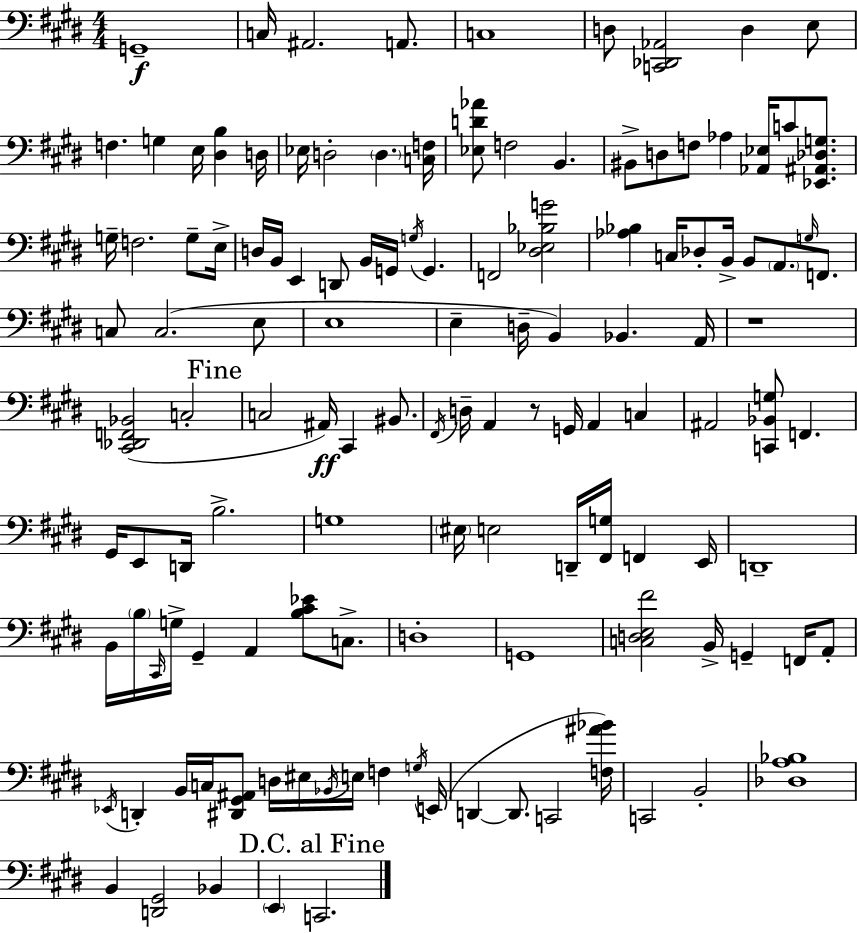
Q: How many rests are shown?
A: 2